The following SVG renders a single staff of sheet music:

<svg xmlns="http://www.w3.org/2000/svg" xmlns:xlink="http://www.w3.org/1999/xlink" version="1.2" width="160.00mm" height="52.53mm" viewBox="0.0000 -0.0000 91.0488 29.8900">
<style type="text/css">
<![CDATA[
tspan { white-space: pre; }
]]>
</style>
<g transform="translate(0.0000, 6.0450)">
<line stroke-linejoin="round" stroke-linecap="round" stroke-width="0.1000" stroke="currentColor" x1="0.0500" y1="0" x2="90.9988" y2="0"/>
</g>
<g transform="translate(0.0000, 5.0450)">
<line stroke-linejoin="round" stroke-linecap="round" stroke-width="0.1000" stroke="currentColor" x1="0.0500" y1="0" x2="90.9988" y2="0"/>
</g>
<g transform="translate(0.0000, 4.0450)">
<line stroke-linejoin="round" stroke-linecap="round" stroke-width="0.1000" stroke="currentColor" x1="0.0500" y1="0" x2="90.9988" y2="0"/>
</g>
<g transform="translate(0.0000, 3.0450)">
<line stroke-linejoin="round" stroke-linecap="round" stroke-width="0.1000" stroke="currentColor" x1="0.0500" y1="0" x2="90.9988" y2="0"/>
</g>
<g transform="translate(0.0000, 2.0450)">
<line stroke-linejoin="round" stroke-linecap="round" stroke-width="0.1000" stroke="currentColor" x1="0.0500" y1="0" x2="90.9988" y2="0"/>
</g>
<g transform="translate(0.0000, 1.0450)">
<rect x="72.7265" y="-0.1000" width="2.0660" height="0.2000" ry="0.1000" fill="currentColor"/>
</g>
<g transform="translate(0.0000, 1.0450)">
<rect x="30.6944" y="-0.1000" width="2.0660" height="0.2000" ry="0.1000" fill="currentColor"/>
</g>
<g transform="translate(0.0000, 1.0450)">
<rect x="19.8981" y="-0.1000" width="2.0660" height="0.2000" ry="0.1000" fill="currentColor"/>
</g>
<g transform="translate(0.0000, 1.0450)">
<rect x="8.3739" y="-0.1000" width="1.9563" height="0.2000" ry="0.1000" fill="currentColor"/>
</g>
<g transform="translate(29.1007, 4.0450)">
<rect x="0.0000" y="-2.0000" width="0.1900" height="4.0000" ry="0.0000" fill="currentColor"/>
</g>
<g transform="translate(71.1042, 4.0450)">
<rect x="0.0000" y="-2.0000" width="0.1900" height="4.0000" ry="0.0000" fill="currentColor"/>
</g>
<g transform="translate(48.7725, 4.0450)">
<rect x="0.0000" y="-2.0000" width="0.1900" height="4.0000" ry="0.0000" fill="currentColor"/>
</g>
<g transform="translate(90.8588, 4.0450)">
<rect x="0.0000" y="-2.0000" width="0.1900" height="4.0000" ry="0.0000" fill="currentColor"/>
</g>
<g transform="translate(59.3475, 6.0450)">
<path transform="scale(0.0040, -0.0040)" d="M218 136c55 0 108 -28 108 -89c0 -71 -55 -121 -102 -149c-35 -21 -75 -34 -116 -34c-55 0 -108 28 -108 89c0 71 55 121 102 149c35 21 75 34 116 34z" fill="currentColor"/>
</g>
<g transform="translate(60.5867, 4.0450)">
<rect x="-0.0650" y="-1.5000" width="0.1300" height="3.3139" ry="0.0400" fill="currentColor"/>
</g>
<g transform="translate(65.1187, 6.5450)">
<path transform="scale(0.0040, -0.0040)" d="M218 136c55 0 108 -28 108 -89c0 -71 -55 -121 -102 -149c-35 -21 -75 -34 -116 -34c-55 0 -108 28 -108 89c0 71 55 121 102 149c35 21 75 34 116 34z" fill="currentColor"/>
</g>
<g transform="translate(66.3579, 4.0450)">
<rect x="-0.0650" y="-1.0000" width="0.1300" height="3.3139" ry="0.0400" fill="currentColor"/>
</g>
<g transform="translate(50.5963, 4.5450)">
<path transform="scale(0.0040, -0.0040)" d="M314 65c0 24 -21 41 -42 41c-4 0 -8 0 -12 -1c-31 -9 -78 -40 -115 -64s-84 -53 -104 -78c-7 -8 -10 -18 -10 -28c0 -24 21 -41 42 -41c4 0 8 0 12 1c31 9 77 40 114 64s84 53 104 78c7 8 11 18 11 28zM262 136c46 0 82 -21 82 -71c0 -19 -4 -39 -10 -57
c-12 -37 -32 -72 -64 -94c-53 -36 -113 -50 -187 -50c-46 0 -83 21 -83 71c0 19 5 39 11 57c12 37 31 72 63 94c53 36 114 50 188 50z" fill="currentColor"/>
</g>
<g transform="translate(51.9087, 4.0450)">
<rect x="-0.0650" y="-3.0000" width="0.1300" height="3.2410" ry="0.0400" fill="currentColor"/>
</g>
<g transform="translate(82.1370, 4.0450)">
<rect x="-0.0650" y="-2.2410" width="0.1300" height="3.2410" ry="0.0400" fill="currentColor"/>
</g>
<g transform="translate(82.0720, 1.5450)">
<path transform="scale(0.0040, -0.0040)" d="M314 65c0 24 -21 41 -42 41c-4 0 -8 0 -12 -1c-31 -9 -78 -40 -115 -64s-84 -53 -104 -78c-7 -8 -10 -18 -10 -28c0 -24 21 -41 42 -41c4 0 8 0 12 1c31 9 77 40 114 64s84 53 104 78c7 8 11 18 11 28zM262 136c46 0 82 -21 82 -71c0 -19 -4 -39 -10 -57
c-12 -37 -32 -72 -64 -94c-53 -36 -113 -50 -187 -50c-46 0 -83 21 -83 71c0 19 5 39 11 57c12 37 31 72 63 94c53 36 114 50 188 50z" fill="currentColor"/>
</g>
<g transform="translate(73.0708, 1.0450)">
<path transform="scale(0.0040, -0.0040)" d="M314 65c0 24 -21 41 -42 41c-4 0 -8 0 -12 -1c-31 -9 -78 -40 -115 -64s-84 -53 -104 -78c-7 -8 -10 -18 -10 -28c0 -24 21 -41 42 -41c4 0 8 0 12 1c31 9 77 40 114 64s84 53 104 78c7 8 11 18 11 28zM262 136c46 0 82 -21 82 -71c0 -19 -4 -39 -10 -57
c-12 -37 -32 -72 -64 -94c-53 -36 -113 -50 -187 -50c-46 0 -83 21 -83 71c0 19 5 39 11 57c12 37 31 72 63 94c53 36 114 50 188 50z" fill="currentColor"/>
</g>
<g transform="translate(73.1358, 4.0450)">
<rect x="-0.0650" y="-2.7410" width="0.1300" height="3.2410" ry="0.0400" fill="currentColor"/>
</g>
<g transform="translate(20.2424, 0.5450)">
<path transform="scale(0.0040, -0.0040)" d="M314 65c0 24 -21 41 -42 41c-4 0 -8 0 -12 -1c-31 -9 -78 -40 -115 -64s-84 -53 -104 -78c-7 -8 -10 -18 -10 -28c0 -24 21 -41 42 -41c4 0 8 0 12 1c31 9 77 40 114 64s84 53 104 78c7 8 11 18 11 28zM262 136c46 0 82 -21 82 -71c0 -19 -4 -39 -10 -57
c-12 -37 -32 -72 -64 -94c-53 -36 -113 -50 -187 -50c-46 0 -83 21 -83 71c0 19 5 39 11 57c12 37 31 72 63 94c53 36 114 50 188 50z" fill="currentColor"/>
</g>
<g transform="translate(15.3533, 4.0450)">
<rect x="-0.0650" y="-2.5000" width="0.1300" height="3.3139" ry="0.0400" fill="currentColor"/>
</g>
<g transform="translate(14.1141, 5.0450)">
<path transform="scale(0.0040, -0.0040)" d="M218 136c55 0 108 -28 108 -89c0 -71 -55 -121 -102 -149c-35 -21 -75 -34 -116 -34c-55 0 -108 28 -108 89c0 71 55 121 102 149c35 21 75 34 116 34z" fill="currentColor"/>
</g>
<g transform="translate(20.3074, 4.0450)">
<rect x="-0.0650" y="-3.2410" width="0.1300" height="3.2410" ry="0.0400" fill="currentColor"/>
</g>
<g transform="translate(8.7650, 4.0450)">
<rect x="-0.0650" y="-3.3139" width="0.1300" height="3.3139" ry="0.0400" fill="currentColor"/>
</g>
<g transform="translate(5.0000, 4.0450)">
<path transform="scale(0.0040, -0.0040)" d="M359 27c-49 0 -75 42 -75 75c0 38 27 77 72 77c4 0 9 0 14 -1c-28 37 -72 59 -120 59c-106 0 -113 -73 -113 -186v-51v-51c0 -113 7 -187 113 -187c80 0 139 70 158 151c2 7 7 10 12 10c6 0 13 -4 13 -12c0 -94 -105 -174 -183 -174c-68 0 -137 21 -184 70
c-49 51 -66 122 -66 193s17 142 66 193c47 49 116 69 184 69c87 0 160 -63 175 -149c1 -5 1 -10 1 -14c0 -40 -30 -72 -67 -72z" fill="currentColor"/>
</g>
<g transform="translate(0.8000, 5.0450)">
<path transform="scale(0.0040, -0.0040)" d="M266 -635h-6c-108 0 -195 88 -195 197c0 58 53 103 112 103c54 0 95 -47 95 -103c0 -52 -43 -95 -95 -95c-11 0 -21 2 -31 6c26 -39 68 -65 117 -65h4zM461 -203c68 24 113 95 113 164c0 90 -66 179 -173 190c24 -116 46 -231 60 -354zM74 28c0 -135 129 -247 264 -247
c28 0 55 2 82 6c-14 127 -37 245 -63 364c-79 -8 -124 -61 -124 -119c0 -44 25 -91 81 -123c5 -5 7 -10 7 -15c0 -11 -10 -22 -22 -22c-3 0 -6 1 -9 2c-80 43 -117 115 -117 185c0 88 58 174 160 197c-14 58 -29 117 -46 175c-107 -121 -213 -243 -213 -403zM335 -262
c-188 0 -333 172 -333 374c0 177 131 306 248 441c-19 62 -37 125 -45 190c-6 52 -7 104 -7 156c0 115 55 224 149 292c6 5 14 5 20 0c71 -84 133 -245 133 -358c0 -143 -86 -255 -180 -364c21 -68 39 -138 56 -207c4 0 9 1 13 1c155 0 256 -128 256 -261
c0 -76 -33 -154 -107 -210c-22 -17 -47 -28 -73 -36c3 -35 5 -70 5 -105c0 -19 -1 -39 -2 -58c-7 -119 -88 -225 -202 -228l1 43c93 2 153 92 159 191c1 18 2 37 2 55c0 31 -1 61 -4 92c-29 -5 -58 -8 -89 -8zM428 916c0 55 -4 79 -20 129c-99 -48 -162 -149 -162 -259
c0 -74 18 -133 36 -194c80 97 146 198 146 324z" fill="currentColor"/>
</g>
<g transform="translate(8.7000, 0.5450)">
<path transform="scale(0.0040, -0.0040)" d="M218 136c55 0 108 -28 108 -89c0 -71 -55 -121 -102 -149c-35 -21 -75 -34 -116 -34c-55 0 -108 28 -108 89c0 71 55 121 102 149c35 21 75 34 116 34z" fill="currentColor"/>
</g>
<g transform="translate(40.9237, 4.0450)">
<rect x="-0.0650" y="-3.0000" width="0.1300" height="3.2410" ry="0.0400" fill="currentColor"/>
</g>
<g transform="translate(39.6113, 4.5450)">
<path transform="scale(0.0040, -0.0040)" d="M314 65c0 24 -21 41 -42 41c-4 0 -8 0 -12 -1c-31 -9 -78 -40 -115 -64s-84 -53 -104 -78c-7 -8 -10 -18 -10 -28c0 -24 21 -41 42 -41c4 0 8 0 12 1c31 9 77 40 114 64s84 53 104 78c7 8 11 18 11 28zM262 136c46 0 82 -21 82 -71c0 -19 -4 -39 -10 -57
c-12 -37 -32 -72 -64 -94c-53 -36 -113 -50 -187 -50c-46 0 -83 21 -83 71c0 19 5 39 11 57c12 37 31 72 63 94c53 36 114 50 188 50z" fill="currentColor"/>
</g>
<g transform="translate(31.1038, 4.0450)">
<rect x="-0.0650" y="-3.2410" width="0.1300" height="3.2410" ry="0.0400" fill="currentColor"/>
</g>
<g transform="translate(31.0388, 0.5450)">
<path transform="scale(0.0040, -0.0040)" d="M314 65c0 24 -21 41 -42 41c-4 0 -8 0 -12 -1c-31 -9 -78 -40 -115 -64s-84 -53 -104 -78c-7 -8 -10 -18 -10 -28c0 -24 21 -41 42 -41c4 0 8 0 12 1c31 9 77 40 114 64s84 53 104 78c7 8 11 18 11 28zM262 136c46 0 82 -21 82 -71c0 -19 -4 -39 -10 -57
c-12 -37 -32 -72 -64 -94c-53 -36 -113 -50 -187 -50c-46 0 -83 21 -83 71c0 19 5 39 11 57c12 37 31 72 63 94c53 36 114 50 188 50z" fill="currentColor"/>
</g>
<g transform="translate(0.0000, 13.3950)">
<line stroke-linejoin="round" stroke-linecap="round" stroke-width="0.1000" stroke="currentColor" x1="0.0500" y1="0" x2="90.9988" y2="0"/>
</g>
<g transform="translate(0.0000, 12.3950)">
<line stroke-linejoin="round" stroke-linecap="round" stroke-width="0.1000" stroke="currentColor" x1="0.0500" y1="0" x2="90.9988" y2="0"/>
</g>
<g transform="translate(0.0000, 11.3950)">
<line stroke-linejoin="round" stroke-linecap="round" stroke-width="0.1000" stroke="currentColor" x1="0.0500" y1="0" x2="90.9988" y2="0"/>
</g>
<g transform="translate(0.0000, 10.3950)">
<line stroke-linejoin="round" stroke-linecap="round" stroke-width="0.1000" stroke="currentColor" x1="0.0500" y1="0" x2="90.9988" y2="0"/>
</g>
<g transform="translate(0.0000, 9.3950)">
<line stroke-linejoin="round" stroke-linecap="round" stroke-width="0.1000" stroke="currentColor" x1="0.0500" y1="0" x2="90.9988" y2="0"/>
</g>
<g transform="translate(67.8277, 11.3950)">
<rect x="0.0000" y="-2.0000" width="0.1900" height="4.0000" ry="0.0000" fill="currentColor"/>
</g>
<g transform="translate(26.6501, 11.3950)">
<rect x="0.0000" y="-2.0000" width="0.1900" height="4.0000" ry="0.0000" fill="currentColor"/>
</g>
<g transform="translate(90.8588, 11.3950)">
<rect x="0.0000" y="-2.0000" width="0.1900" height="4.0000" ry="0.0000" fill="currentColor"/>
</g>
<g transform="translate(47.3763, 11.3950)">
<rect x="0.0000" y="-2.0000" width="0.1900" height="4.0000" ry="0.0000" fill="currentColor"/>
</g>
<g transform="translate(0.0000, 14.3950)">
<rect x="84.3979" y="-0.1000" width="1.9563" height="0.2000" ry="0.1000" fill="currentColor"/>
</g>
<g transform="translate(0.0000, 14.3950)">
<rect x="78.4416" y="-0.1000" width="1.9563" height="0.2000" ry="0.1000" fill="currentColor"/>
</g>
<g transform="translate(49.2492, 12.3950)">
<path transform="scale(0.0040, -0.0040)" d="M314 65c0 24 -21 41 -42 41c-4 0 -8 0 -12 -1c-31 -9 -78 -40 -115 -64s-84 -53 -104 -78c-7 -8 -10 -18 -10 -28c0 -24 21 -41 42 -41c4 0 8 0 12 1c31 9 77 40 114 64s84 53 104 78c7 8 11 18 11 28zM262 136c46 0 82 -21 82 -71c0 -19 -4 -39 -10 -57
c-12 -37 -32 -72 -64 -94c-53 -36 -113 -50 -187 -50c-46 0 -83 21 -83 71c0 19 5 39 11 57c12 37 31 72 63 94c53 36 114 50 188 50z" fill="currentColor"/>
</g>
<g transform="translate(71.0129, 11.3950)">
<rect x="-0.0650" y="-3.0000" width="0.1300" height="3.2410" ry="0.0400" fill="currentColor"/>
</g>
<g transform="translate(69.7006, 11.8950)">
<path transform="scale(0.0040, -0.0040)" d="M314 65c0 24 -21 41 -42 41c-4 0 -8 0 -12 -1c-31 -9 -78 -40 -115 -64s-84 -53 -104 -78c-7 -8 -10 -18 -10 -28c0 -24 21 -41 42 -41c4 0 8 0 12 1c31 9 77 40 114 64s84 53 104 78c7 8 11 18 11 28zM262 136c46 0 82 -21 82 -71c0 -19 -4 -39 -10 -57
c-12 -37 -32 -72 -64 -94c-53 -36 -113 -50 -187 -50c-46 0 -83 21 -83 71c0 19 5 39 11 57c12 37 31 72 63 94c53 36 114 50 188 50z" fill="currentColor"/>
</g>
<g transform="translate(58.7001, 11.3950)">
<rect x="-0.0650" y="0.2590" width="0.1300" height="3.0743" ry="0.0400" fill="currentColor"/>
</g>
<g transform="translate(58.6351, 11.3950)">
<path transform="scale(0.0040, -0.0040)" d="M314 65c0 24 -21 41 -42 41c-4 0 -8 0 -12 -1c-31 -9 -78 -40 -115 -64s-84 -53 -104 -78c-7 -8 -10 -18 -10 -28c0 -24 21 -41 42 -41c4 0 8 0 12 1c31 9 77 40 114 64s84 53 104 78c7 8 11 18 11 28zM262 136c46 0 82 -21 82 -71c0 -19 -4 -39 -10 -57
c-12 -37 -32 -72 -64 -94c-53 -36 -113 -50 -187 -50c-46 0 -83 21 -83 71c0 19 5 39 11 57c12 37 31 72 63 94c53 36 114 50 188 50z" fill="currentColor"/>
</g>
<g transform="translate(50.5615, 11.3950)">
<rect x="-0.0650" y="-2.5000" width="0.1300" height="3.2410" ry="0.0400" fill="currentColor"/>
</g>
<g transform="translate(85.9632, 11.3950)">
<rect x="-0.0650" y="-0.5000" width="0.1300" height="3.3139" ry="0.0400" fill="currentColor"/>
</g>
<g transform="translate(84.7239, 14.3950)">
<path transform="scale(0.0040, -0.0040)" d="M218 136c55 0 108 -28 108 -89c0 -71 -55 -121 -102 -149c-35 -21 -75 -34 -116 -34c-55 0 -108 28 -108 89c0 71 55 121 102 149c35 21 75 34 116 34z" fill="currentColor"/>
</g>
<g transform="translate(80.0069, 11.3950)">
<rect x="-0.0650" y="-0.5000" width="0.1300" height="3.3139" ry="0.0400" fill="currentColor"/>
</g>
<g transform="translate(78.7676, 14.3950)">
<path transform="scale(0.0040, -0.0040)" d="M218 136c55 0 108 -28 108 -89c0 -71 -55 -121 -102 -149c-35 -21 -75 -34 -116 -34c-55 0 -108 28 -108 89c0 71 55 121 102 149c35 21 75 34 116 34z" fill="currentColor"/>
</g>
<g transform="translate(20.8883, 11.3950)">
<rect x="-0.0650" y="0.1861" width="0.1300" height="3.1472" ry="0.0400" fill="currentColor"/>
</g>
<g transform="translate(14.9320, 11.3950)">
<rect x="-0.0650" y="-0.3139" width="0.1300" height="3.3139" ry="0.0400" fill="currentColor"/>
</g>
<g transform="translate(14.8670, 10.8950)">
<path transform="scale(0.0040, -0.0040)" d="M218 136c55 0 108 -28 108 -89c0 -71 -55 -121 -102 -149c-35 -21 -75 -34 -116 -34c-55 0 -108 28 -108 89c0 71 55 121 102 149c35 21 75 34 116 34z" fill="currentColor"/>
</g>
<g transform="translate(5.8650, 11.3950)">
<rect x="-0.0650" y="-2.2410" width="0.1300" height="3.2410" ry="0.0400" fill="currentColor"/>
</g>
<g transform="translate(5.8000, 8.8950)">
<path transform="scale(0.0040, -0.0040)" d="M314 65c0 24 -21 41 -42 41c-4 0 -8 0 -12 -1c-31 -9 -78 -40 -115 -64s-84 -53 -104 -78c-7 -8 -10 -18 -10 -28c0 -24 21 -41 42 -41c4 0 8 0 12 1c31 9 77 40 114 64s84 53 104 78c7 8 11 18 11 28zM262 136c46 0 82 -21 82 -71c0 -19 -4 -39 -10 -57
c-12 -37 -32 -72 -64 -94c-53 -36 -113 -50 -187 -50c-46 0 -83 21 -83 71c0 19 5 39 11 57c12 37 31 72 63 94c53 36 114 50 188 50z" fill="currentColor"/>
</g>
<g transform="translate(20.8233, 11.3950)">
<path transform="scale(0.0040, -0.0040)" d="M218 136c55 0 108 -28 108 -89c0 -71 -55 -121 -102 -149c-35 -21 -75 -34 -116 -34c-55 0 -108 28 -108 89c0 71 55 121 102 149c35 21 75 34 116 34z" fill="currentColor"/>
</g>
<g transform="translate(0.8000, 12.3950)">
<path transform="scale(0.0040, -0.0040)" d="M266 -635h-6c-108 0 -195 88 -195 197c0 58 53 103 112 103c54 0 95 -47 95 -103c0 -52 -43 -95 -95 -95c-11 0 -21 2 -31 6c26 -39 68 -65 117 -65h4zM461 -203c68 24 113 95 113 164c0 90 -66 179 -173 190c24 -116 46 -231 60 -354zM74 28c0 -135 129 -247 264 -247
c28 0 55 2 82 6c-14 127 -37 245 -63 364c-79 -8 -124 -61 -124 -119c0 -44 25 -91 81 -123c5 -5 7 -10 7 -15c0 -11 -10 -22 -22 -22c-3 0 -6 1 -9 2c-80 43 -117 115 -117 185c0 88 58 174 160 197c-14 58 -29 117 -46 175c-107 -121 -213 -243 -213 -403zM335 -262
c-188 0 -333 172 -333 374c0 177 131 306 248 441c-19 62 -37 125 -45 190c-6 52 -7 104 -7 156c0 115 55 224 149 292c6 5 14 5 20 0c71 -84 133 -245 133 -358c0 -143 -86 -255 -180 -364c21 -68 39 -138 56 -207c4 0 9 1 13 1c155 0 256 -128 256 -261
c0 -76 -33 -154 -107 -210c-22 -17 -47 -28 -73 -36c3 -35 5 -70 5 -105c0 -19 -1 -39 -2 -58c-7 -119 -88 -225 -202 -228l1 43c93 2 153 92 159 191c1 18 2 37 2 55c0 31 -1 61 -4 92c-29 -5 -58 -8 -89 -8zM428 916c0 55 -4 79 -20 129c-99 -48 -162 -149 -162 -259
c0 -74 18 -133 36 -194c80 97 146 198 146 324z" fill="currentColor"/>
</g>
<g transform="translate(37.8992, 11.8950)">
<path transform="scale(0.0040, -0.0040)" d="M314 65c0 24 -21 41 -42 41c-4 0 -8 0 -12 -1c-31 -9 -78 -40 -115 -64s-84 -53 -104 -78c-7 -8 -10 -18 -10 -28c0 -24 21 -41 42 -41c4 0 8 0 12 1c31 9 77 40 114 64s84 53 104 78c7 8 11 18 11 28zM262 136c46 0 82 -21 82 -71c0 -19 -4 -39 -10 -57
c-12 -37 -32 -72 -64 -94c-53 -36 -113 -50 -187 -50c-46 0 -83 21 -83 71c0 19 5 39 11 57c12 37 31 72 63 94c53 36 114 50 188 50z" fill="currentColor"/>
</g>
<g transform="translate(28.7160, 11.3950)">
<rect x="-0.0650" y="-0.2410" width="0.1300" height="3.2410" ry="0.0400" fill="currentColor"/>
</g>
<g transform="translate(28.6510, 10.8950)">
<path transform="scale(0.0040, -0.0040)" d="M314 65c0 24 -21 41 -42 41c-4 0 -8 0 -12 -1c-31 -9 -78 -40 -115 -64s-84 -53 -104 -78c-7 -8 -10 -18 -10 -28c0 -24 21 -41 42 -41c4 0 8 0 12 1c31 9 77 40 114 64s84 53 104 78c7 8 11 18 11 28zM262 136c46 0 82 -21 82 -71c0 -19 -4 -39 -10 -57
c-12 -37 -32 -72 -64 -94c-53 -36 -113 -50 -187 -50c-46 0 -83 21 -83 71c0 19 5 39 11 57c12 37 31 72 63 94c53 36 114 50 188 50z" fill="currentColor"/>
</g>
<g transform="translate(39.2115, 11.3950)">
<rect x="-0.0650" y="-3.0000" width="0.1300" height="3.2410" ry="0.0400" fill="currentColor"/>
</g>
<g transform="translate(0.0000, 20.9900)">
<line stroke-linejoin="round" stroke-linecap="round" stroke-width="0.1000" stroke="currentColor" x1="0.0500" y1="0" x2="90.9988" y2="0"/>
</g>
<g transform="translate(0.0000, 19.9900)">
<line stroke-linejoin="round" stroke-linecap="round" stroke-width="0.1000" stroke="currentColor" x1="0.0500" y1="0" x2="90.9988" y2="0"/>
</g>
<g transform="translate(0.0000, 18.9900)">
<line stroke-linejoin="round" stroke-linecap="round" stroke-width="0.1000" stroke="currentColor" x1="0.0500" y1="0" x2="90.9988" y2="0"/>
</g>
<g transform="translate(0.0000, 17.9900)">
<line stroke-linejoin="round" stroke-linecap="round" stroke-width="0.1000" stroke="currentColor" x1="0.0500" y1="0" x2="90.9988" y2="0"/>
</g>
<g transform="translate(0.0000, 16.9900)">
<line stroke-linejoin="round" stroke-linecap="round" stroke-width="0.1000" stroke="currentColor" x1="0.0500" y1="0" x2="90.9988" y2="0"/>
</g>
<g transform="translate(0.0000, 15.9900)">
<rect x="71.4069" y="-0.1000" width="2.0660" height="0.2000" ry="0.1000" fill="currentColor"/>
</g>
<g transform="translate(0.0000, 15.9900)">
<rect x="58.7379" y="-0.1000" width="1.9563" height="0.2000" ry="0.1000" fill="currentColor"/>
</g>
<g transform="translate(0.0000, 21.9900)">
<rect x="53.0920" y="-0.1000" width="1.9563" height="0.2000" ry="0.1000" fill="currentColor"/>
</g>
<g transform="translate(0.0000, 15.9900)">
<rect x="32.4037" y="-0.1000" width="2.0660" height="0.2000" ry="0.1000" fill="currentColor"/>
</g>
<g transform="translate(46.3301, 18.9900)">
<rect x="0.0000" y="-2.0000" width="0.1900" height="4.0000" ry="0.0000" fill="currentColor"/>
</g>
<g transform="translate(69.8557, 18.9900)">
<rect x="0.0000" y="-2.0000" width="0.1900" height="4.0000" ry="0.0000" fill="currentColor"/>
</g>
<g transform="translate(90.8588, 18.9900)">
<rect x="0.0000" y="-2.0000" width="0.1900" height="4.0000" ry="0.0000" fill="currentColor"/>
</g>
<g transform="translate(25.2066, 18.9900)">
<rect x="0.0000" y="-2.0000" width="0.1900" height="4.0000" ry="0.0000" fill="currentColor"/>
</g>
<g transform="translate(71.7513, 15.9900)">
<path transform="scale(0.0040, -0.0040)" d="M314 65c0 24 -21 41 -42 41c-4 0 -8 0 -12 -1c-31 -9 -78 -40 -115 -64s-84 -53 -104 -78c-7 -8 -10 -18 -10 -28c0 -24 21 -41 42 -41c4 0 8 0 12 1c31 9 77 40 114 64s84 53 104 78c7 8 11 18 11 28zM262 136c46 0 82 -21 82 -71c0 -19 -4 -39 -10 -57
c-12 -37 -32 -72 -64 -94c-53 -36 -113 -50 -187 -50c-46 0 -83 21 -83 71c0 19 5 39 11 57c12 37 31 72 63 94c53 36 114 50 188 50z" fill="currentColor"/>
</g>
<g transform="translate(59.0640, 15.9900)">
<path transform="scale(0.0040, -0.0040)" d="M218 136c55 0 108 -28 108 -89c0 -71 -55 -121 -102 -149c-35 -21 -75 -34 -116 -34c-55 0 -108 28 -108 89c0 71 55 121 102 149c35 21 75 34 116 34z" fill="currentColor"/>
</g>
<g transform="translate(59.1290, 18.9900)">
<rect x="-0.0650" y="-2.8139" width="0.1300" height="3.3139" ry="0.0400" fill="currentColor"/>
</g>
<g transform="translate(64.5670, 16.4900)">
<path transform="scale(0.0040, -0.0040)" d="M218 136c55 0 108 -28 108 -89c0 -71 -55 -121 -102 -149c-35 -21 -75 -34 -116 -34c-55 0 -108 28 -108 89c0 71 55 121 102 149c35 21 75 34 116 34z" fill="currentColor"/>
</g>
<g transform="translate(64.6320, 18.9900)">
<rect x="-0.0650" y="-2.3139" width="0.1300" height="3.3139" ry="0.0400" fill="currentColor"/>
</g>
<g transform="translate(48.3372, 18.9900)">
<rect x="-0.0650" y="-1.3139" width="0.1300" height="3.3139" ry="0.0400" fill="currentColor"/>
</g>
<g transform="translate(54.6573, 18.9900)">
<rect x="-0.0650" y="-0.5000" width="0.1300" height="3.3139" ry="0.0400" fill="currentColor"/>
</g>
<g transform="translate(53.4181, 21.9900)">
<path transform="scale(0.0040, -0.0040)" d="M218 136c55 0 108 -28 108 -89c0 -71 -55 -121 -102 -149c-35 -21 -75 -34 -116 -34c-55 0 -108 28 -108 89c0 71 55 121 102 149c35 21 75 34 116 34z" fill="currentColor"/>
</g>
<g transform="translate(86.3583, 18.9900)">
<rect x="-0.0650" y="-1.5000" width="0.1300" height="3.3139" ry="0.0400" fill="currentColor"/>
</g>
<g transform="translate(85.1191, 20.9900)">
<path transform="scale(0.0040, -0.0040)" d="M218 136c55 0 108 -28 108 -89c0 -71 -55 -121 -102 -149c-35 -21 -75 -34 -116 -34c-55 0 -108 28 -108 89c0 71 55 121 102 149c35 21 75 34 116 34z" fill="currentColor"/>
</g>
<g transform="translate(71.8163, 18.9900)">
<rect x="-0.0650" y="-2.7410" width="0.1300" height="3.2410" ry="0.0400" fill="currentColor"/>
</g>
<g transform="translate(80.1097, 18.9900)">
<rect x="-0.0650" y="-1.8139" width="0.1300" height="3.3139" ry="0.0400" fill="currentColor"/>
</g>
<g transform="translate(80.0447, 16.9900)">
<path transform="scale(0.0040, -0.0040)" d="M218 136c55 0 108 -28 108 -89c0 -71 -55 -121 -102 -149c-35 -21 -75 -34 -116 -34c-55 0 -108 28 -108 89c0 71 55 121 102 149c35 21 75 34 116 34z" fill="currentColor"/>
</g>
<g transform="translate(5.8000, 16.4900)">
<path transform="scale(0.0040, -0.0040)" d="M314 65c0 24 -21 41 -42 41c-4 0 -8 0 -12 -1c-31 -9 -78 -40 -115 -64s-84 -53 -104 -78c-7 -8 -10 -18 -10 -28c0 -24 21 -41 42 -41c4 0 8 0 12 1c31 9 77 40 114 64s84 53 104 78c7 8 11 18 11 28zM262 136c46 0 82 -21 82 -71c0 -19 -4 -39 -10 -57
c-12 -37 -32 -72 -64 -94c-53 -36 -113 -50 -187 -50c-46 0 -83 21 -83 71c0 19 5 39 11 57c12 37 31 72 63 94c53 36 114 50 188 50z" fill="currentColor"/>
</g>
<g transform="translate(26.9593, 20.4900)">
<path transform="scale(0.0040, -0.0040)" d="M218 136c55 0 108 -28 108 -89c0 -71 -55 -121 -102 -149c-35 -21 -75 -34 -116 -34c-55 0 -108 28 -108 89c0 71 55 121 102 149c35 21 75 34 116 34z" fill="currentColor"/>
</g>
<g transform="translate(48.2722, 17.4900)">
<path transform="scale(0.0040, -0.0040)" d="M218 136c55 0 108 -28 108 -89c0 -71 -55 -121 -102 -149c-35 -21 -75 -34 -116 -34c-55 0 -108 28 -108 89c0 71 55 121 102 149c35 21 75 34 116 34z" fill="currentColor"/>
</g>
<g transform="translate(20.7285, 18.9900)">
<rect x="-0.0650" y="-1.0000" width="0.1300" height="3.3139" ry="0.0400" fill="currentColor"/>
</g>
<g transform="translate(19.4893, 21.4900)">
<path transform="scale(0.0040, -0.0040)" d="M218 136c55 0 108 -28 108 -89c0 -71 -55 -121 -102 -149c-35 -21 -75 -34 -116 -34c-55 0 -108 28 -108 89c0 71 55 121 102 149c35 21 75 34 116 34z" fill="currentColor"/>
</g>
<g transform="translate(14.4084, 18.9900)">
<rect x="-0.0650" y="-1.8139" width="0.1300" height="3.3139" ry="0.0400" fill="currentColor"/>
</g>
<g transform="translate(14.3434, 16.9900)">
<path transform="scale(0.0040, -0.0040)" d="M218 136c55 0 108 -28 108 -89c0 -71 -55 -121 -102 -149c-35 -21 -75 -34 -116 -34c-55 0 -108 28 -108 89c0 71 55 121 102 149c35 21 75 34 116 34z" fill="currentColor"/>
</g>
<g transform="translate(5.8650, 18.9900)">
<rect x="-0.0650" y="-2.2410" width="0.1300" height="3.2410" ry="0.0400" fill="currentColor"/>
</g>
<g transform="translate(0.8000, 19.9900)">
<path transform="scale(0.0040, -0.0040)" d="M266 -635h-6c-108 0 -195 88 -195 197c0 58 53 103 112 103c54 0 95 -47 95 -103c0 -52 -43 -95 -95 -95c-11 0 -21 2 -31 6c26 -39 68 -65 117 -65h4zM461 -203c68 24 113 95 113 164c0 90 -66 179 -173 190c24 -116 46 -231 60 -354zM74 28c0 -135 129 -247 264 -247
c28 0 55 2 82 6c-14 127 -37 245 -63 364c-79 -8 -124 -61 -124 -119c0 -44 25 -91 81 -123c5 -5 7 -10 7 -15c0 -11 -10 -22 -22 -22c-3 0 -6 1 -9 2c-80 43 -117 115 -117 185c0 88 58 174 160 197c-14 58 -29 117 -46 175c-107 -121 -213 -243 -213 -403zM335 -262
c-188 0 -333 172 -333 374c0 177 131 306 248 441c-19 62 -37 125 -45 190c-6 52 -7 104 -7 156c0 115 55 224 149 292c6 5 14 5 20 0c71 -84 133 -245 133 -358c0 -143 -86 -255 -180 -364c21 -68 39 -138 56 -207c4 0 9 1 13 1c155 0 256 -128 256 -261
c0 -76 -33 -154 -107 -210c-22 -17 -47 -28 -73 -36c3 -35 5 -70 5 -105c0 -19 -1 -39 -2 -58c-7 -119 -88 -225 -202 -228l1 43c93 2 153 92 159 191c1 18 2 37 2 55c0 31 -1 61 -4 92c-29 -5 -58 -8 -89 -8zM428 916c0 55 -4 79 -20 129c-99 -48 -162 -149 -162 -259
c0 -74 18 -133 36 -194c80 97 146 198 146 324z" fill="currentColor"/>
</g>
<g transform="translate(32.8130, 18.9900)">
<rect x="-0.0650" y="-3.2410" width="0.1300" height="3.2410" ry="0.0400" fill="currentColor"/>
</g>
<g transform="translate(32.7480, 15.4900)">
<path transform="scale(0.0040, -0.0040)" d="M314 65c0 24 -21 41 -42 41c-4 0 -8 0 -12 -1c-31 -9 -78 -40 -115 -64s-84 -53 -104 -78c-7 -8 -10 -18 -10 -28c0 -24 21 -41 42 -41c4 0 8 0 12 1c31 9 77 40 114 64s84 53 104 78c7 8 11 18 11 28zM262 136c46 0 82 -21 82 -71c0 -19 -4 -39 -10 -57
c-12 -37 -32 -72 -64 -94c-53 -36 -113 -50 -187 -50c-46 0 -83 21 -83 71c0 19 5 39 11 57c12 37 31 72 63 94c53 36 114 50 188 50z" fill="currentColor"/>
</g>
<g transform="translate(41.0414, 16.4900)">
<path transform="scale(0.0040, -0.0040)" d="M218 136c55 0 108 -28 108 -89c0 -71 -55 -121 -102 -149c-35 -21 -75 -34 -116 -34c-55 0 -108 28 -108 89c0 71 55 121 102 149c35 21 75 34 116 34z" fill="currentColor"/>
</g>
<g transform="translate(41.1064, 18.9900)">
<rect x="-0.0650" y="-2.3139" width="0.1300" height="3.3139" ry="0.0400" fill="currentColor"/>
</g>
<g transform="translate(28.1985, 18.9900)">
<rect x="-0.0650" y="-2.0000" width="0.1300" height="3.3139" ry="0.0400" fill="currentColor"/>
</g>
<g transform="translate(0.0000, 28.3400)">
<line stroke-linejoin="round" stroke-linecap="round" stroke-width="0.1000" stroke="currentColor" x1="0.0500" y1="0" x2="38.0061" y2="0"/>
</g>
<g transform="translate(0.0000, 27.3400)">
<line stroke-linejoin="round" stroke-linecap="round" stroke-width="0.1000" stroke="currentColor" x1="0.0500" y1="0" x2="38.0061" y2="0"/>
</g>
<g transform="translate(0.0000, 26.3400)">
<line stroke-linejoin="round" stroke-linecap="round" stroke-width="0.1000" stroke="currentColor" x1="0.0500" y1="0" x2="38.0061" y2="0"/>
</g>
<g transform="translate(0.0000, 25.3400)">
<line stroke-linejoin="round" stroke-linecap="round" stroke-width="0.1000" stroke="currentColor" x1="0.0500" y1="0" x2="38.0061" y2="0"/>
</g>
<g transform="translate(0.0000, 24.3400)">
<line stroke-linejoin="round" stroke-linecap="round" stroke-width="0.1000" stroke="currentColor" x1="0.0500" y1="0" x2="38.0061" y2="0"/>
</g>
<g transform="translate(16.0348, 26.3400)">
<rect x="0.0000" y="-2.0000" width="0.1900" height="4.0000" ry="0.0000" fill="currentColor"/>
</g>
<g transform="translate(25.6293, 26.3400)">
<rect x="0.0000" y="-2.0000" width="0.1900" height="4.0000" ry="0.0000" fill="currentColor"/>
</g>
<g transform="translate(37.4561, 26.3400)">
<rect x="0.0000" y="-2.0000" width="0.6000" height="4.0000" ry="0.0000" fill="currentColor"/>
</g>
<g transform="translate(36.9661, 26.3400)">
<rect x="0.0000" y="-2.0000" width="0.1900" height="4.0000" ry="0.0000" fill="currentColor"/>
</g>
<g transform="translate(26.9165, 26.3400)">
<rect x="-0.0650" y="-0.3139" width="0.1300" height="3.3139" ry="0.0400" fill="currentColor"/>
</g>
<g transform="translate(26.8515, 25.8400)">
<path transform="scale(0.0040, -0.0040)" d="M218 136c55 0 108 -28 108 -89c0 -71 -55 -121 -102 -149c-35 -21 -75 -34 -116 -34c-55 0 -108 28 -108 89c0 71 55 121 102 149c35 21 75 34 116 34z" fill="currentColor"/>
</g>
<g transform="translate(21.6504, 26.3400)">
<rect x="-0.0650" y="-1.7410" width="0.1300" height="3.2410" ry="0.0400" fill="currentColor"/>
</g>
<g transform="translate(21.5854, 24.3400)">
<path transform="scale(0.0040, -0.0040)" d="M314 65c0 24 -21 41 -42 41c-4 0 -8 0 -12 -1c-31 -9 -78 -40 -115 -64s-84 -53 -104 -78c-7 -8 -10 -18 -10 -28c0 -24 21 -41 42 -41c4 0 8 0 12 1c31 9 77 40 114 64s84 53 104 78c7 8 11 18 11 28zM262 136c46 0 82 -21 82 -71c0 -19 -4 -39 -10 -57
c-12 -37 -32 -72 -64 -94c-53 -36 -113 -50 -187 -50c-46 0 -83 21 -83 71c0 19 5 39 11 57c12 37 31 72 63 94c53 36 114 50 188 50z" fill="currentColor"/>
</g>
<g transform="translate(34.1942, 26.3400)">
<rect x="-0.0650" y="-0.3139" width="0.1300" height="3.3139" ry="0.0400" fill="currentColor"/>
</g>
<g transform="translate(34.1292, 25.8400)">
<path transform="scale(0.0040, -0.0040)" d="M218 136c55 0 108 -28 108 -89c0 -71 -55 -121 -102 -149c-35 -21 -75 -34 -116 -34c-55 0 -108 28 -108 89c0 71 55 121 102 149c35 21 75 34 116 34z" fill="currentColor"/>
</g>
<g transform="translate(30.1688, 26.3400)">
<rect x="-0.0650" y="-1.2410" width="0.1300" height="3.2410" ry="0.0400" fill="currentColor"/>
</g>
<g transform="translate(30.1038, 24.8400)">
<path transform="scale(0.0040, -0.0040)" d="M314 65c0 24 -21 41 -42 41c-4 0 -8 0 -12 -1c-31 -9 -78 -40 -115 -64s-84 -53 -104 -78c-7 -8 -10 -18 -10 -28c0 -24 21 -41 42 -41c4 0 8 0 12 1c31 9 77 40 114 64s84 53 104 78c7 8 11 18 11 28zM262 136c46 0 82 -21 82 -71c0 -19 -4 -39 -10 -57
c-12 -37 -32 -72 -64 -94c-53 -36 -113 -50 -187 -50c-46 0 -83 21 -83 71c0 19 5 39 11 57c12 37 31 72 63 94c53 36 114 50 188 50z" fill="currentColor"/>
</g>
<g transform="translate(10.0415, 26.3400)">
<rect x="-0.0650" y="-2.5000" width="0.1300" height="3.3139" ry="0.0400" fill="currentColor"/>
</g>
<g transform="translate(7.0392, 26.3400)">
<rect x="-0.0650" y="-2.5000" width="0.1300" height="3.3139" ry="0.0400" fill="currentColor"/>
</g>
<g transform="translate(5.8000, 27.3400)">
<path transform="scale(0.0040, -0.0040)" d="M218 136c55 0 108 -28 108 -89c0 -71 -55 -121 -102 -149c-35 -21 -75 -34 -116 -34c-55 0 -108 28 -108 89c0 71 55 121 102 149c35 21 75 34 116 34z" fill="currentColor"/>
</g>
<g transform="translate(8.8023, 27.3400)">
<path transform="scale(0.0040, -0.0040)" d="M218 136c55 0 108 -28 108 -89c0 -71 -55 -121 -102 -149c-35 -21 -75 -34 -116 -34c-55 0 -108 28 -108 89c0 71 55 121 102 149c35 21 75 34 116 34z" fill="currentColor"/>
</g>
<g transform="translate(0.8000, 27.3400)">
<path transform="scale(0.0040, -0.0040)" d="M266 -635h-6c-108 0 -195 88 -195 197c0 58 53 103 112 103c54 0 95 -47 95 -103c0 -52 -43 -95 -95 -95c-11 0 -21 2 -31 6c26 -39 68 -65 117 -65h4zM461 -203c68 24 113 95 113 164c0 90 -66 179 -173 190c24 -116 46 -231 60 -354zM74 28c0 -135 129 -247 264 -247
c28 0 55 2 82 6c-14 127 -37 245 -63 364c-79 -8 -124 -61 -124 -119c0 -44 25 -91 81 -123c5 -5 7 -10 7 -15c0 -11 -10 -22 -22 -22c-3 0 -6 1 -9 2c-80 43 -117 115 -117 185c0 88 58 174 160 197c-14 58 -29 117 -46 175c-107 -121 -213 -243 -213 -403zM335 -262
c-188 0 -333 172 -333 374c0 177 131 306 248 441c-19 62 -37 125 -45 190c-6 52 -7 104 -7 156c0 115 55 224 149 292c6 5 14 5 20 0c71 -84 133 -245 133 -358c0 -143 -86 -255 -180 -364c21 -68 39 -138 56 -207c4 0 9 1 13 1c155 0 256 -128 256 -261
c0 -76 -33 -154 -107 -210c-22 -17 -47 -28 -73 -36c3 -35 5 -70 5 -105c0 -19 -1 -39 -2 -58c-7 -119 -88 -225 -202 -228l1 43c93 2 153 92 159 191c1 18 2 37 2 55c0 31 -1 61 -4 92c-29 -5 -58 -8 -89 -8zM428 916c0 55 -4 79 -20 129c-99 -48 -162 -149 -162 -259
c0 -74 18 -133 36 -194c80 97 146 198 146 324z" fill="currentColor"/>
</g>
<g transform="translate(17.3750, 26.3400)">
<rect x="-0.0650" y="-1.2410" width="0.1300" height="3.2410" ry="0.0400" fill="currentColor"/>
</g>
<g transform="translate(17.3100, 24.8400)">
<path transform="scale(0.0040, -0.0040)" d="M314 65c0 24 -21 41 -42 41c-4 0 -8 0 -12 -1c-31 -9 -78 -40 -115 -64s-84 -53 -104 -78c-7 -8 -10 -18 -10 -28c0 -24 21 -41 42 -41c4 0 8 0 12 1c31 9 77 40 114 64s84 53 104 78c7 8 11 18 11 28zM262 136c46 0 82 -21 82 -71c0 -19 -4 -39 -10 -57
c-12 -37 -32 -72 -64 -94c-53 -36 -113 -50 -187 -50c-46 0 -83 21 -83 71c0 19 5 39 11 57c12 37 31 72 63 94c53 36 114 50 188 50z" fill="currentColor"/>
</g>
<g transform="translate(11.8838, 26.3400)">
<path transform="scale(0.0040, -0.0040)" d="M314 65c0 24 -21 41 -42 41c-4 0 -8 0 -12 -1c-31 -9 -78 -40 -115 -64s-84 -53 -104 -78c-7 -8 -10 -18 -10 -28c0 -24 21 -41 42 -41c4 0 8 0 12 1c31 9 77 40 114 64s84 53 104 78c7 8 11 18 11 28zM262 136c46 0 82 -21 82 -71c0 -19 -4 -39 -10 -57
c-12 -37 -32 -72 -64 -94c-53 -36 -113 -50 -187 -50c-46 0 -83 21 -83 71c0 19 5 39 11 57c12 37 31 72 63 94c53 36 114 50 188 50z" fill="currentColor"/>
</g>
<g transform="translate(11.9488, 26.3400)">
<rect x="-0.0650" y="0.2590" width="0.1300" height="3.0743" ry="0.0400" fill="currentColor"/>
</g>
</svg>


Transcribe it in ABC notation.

X:1
T:
M:C
L:1/8
K:C
b2 G2 b4 | b4 A4 | A4 E2 D2 | a4 g4 |
g4 c2 B2 | c4 A4 | G4 B4 | A4 C2 C2 |
g4 f2 D2 | F2 b4 g2 | e2 C2 a2 g2 | a4 f2 E2 |
G2 G2 B4 | e4 f4 | c2 e4 c2 |]